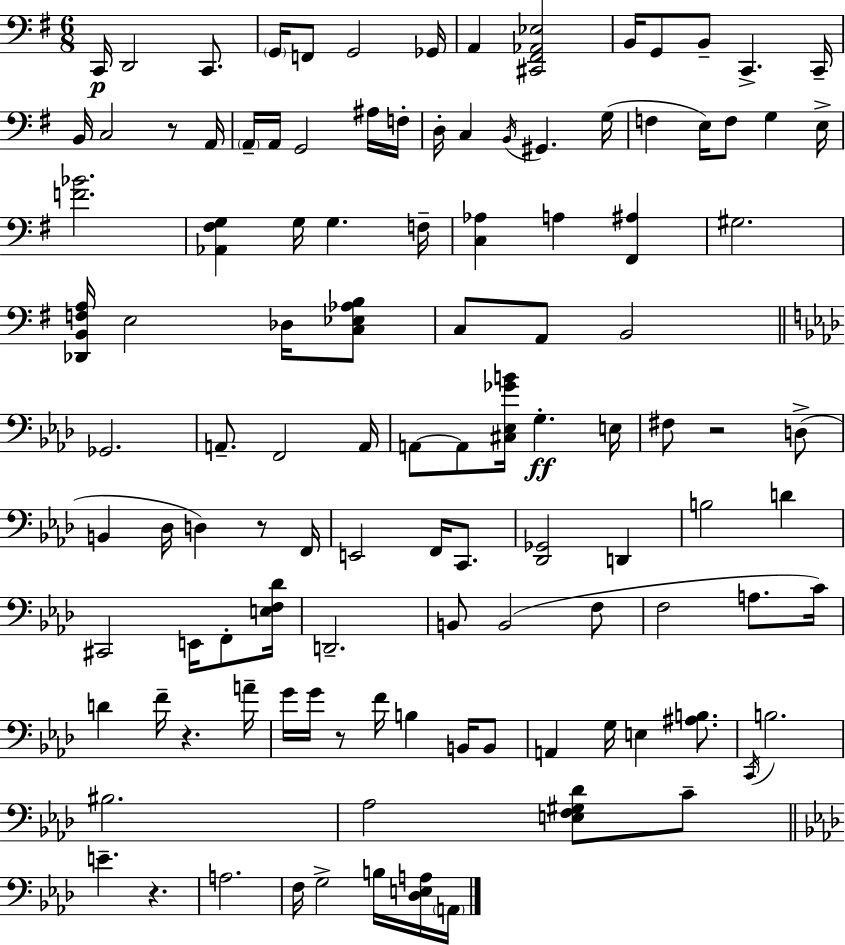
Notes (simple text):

C2/s D2/h C2/e. G2/s F2/e G2/h Gb2/s A2/q [C#2,F#2,Ab2,Eb3]/h B2/s G2/e B2/e C2/q. C2/s B2/s C3/h R/e A2/s A2/s A2/s G2/h A#3/s F3/s D3/s C3/q {B2/s} G#2/q. G3/s F3/q E3/s F3/e G3/q E3/s [F4,Bb4]/h. [Ab2,F#3,G3]/q G3/s G3/q. F3/s [C3,Ab3]/q A3/q [F#2,A#3]/q G#3/h. [Db2,B2,F3,A3]/s E3/h Db3/s [C3,Eb3,Ab3,B3]/e C3/e A2/e B2/h Gb2/h. A2/e. F2/h A2/s A2/e A2/e [C#3,Eb3,Gb4,B4]/s G3/q. E3/s F#3/e R/h D3/e B2/q Db3/s D3/q R/e F2/s E2/h F2/s C2/e. [Db2,Gb2]/h D2/q B3/h D4/q C#2/h E2/s F2/e [E3,F3,Db4]/s D2/h. B2/e B2/h F3/e F3/h A3/e. C4/s D4/q F4/s R/q. A4/s G4/s G4/s R/e F4/s B3/q B2/s B2/e A2/q G3/s E3/q [A#3,B3]/e. {C2/s} B3/h. B#3/h. Ab3/h [E3,F3,G#3,Db4]/e C4/e E4/q. R/q. A3/h. F3/s G3/h B3/s [Db3,E3,A3]/s A2/s